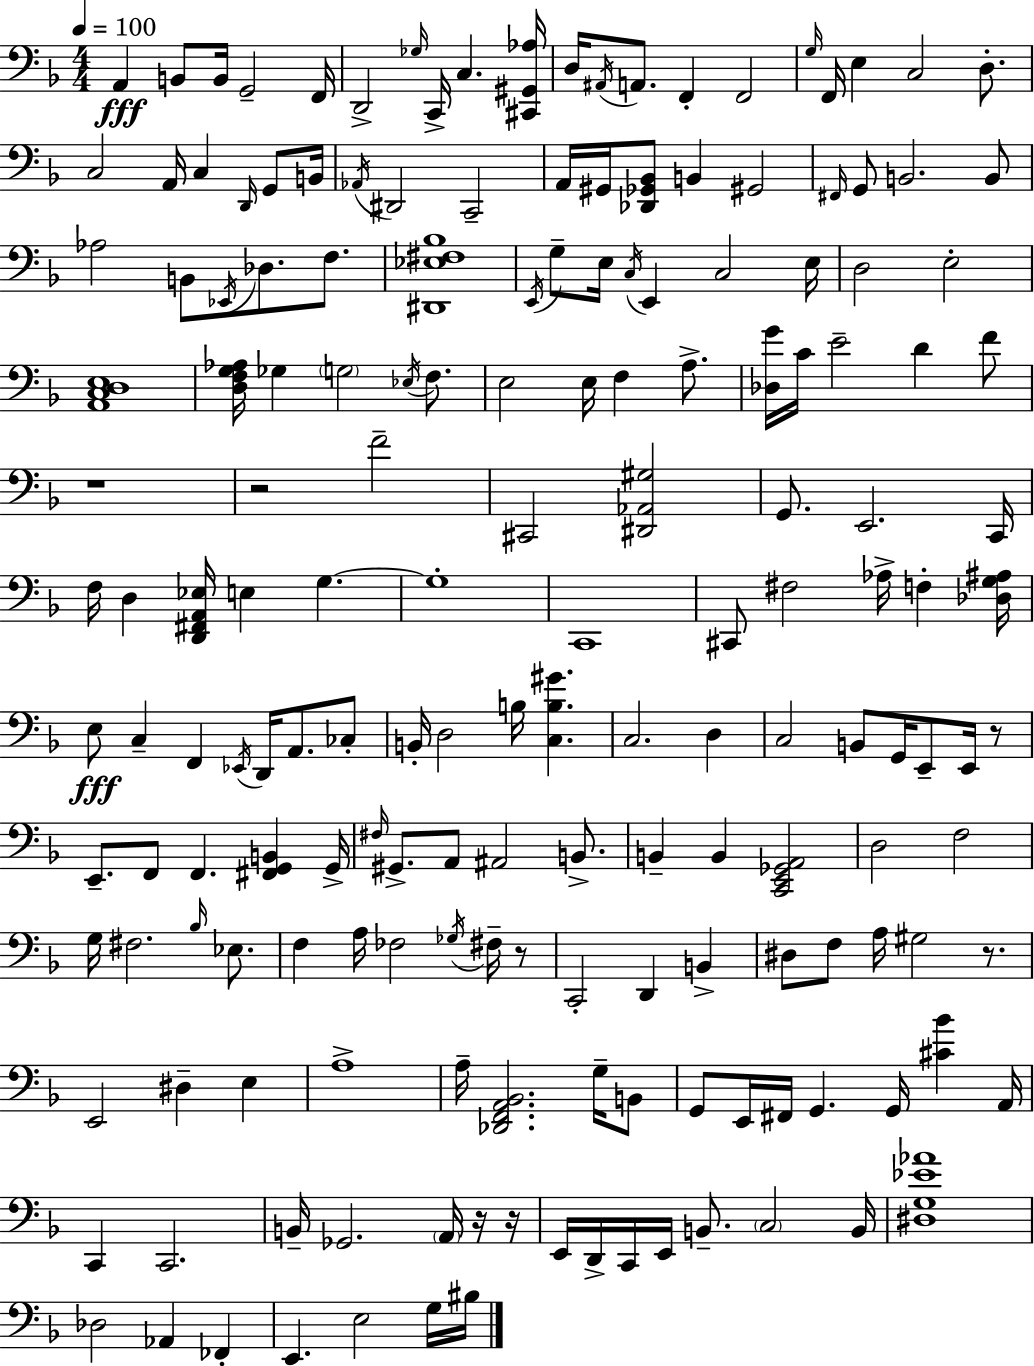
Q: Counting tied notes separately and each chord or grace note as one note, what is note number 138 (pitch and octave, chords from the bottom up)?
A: E3